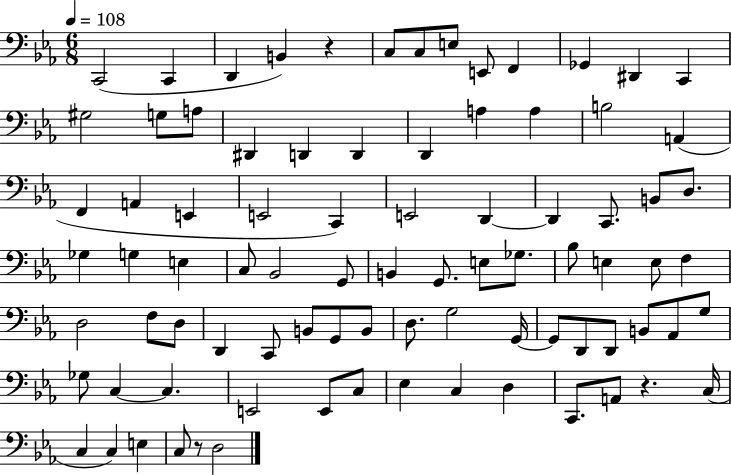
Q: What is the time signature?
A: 6/8